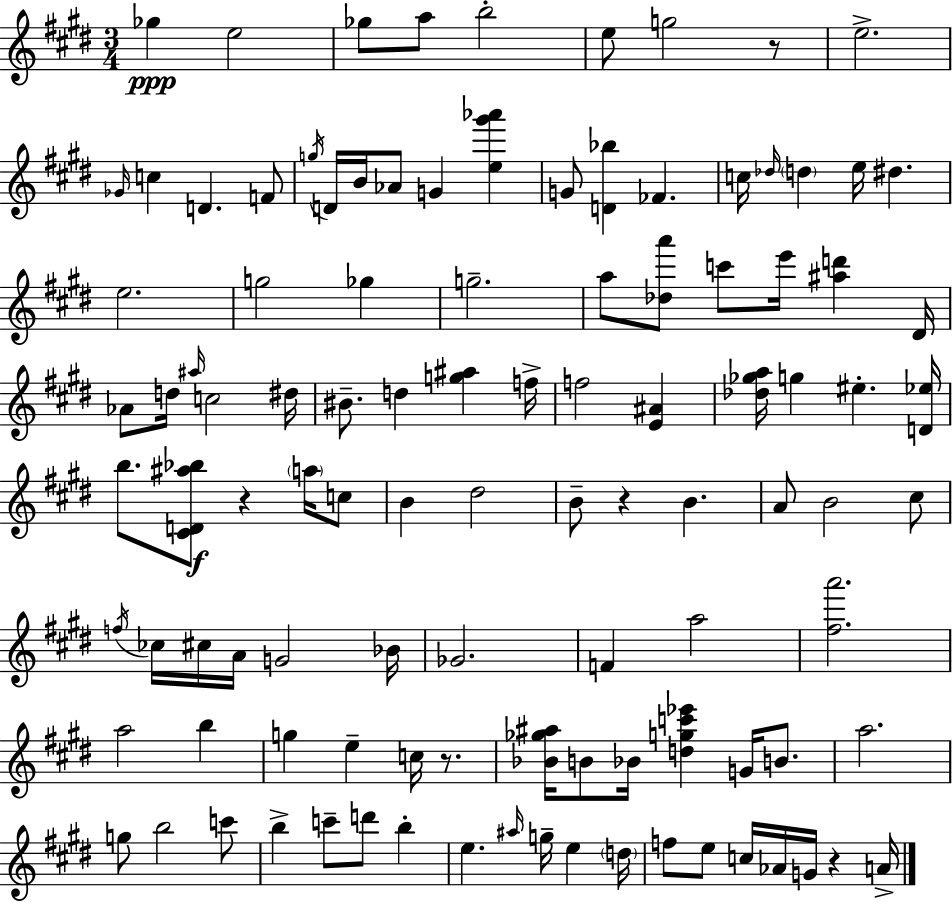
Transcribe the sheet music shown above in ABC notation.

X:1
T:
M:3/4
L:1/8
K:E
!ppp!_g2 e4 | _g a .b4 | e =g4 z | !accent!e6 |
{_G/2} =c2 =D3 =F | {/=g/2} =D/2 B/2 _A =G2 [e^g'_a']2 | =G [=D_b]2 _F3 | =c/2 {_d/2} =d2 e/2 ^d3 |
e6 | =g4 _g2 | !tenuto!=g6 | a [_da'] =c' e'/2 [^a=d']2 ^D/2 |
_A =d/2 {^a/2} =c4 ^d/2 | !tenuto!^B3/2 =d2 [=g^a]2 !accent!=f/2 | =f4 [E^A]2 | [_d_ga]/2 =g2 .^e3 [=D_e]/2 |
b3/2 !f![C=D^a_b] z2 =a/2 =c | B2 d4 | !tenuto!B z2 B3 | A B4 c |
{/=f/2} _c/2 ^c/2 A/2 =G4 _B/2 | _G6 | =F2 a4 | [fa']6 |
a4 b2 | =g2 !tenuto!e2 =c/2 z3/2 | [_B_g^a]/2 =B _B/2 [=d=g=c'_e']2 =G/2 =B3/2 | a6 |
=g b4 =c' | !accent!b2 !tenuto!=c' =d' .b2 | e3 {^a/2} !tenuto!=g/2 e2 =d/2 | =f e =c/2 _A/2 =G/2 z2 !accent!=A/2 |]